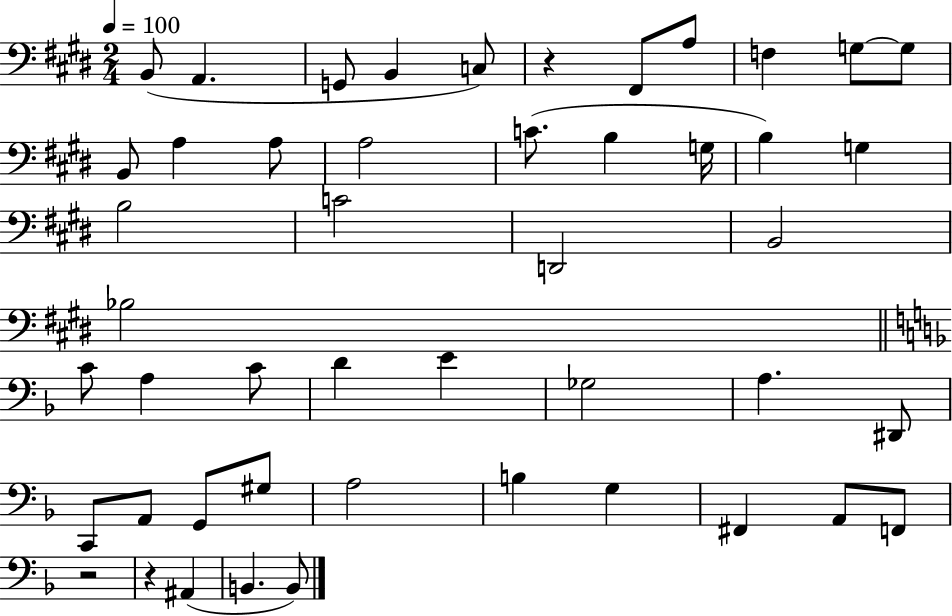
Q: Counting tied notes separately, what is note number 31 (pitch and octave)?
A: A3